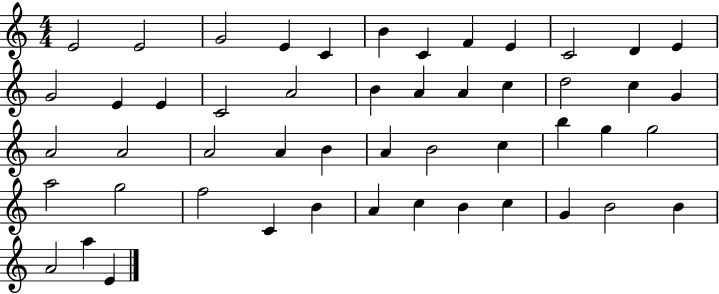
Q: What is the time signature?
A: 4/4